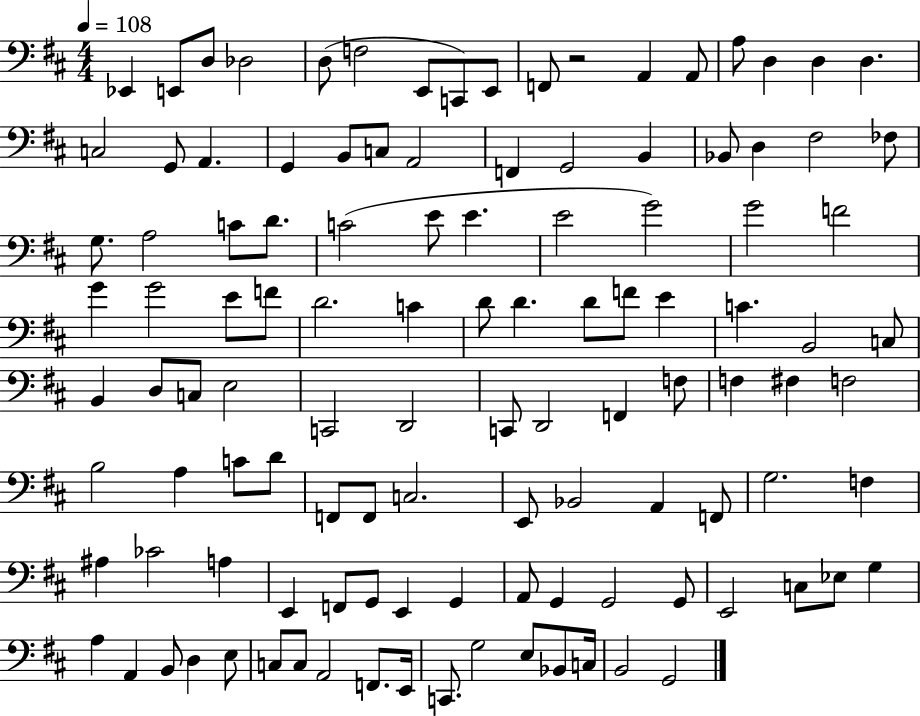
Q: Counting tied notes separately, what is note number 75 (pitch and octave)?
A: C3